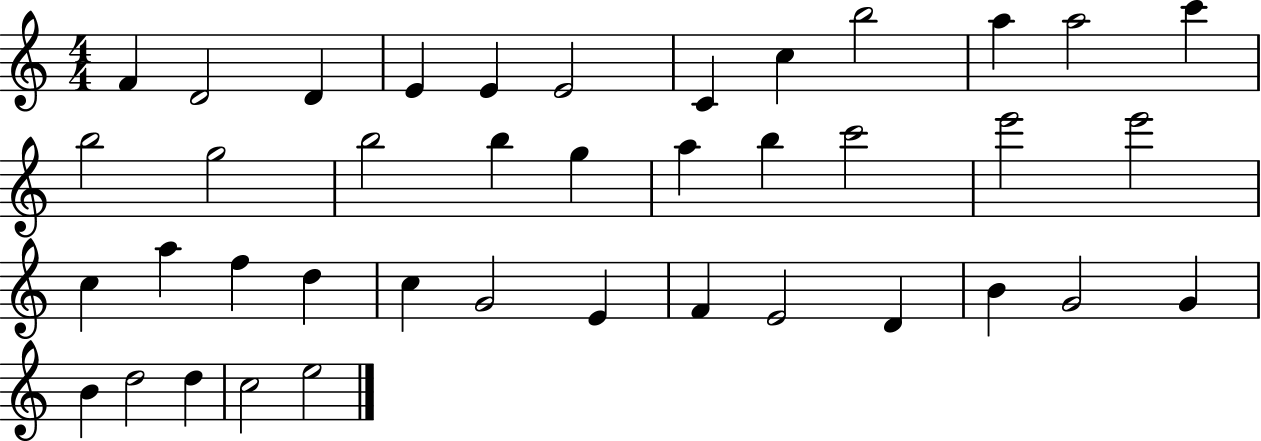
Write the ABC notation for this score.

X:1
T:
M:4/4
L:1/8
K:C
F2 D4 D2 | E2 E2 E4 | C2 c2 b4 | a2 a4 c'2 |
b4 g4 | b4 b2 g2 | a2 b2 c'4 | e'4 e'4 |
c2 a2 f2 d2 | c2 G4 E2 | F2 E4 D2 | B2 G4 G2 |
B2 d4 d2 | c4 e4 |]